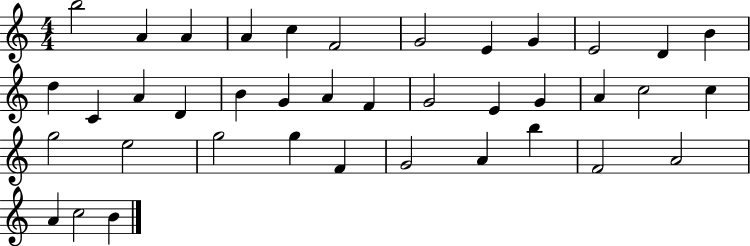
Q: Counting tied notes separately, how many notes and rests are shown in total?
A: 39